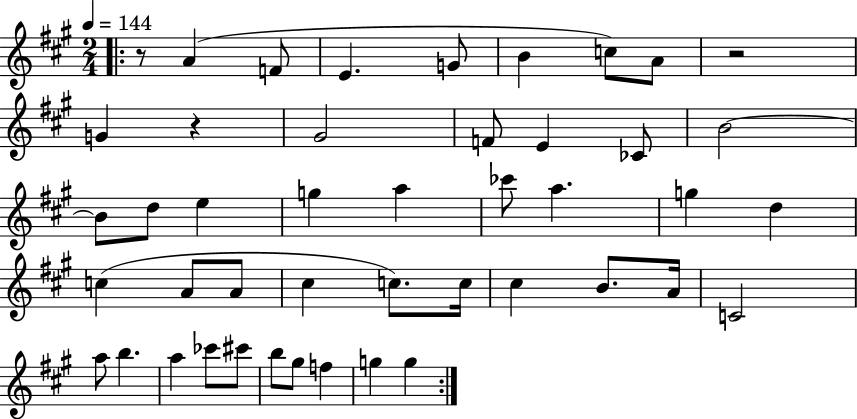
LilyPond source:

{
  \clef treble
  \numericTimeSignature
  \time 2/4
  \key a \major
  \tempo 4 = 144
  \repeat volta 2 { \bar ".|:" r8 a'4( f'8 | e'4. g'8 | b'4 c''8) a'8 | r2 | \break g'4 r4 | gis'2 | f'8 e'4 ces'8 | b'2~ | \break b'8 d''8 e''4 | g''4 a''4 | ces'''8 a''4. | g''4 d''4 | \break c''4( a'8 a'8 | cis''4 c''8.) c''16 | cis''4 b'8. a'16 | c'2 | \break a''8 b''4. | a''4 ces'''8 cis'''8 | b''8 gis''8 f''4 | g''4 g''4 | \break }
}